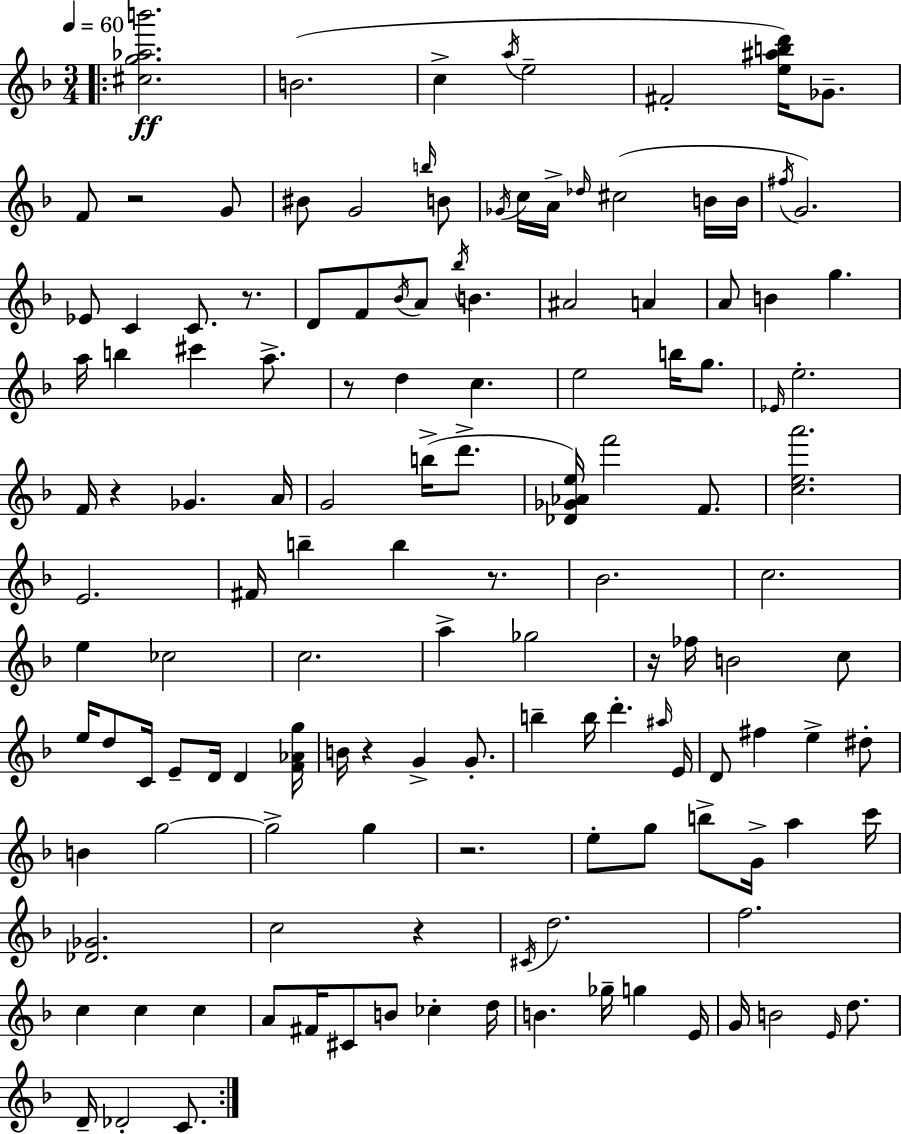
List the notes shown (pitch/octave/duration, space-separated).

[C#5,G5,Ab5,B6]/h. B4/h. C5/q {A5/s} E5/h F#4/h [E5,A#5,B5,D6]/s Gb4/e. F4/e R/h G4/e B#4/e G4/h {B5/s} B4/e {Gb4/s} C5/s A4/s {Db5/s} C#5/h B4/s B4/s {F#5/s} G4/h. Eb4/e C4/q C4/e. R/e. D4/e F4/e {Bb4/s} A4/e {Bb5/s} B4/q. A#4/h A4/q A4/e B4/q G5/q. A5/s B5/q C#6/q A5/e. R/e D5/q C5/q. E5/h B5/s G5/e. {Eb4/s} E5/h. F4/s R/q Gb4/q. A4/s G4/h B5/s D6/e. [Db4,Gb4,Ab4,E5]/s F6/h F4/e. [C5,E5,A6]/h. E4/h. F#4/s B5/q B5/q R/e. Bb4/h. C5/h. E5/q Cb5/h C5/h. A5/q Gb5/h R/s Fb5/s B4/h C5/e E5/s D5/e C4/s E4/e D4/s D4/q [F4,Ab4,G5]/s B4/s R/q G4/q G4/e. B5/q B5/s D6/q. {A#5/s} E4/s D4/e F#5/q E5/q D#5/e B4/q G5/h G5/h G5/q R/h. E5/e G5/e B5/e G4/s A5/q C6/s [Db4,Gb4]/h. C5/h R/q {C#4/s} D5/h. F5/h. C5/q C5/q C5/q A4/e F#4/s C#4/e B4/e Cb5/q D5/s B4/q. Gb5/s G5/q E4/s G4/s B4/h {E4/s} D5/e. D4/s Db4/h C4/e.